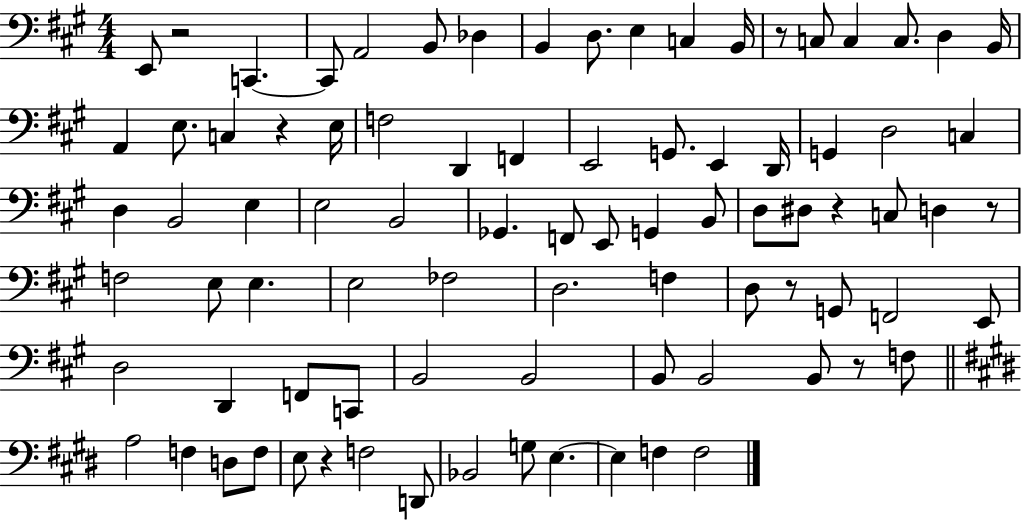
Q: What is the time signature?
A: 4/4